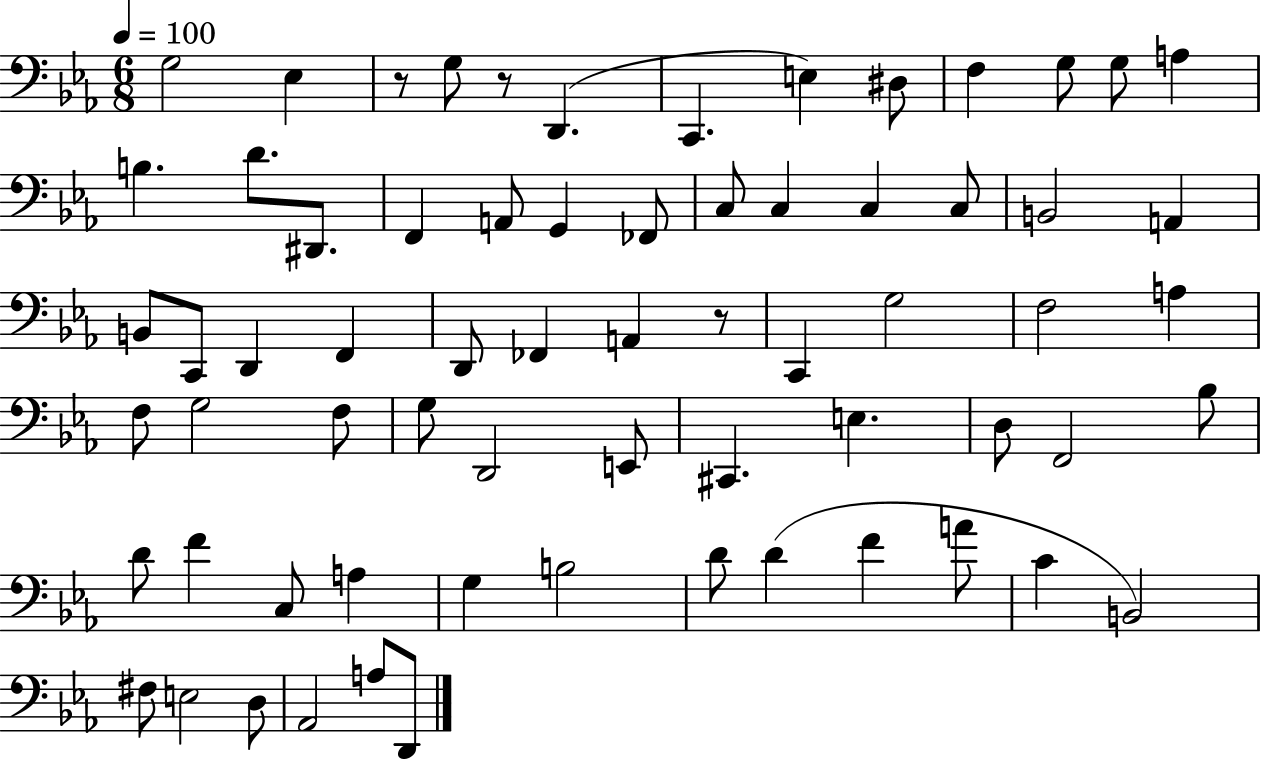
X:1
T:
M:6/8
L:1/8
Q:1/4=100
K:Eb clef=bass
G,4 E,2 | z G, z (D,,3 | C,,3 =E,2) ^D, | F,2 G, G, =A,2 |
=B,3 D3/2 ^D,,3/2 | F,,2 =A,, G,,2 _F,, | C, C,2 C,2 C, | =B,,4 =A,,2 |
=B,, C,, D,,2 F,,2 | D,, _F,,2 =A,,2 z | C,,2 G,4 | F,4 =A,2 |
F, G,4 F, | G, D,,4 =E,, | ^C,,3 =E,3 | D, F,,4 B, |
D F2 C, =A,2 | G,2 =B,4 | D (D2 F2 =A | C2 =B,,4) |
^F, =E,4 D, | A,,4 =A, D,, |]